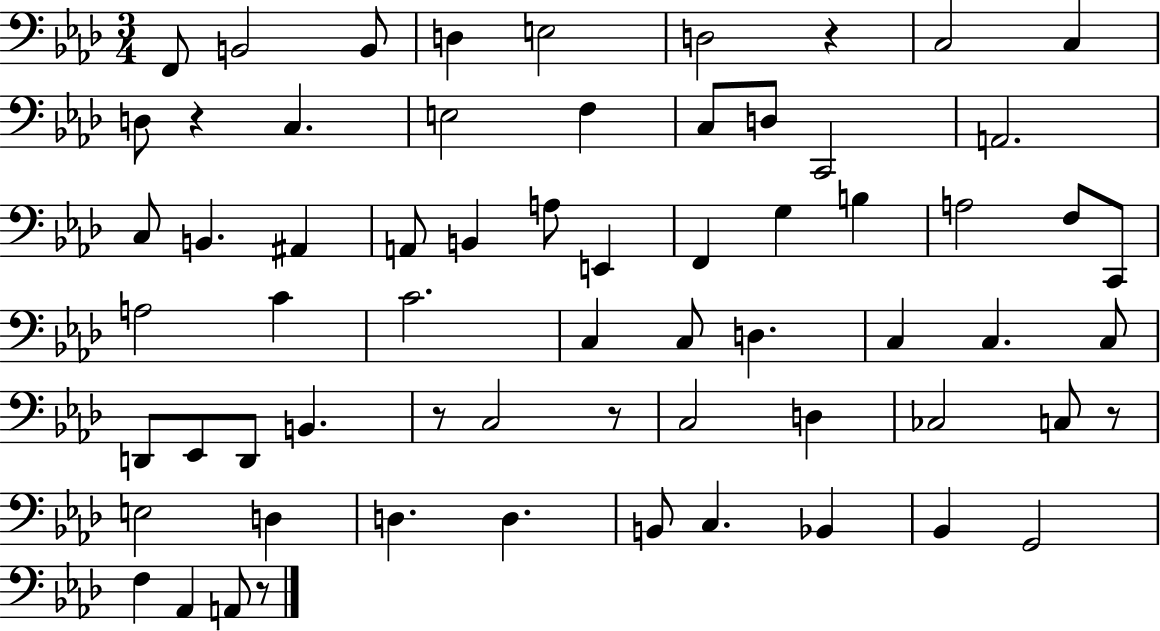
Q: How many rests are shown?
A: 6